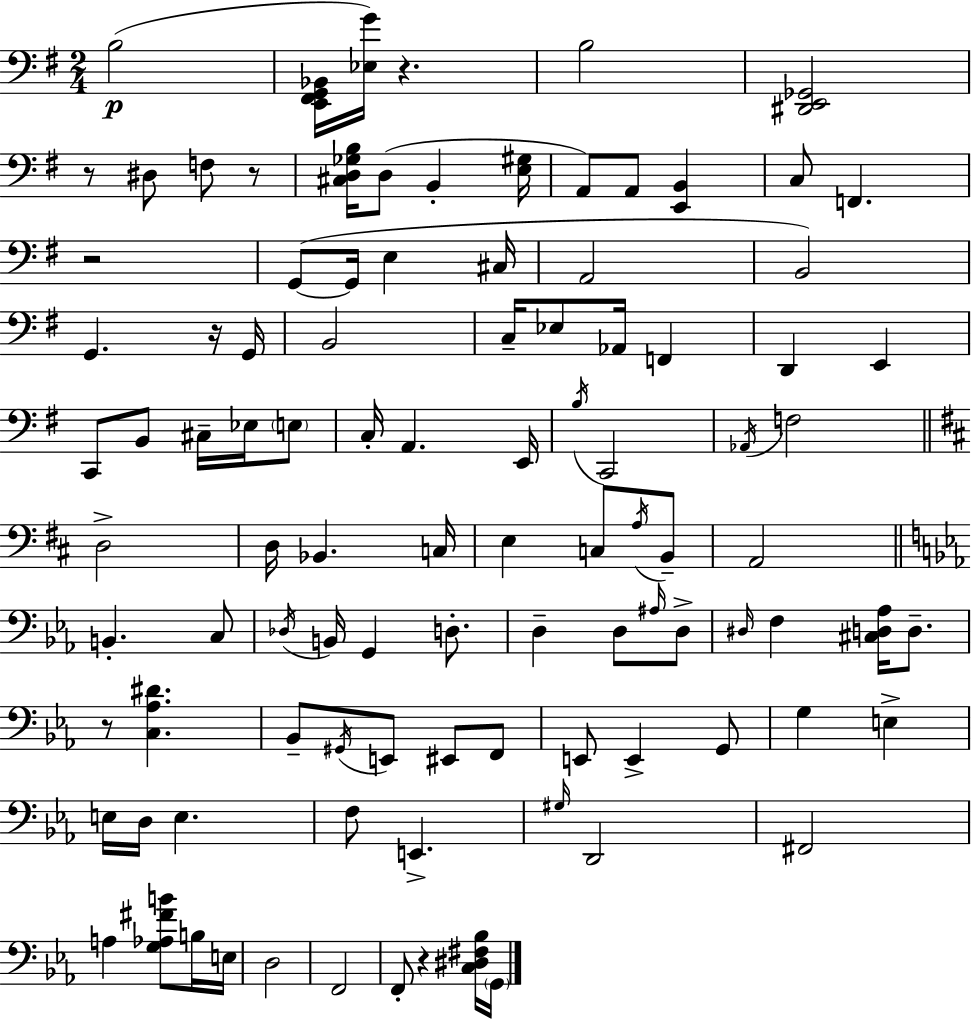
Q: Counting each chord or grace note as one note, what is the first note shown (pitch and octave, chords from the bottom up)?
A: B3